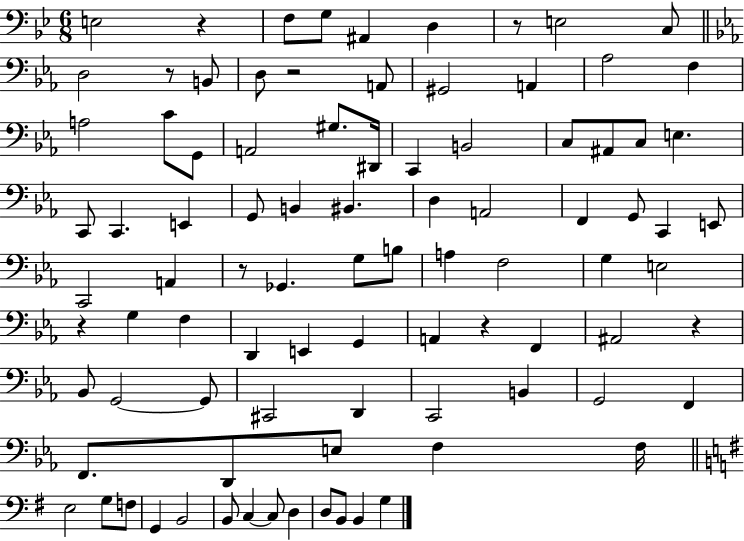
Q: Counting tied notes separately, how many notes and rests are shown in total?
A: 91